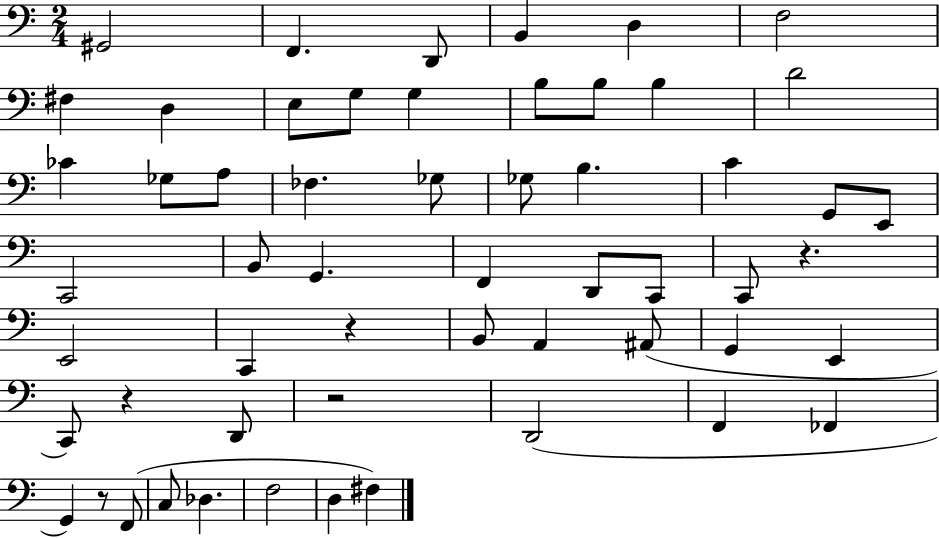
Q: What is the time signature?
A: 2/4